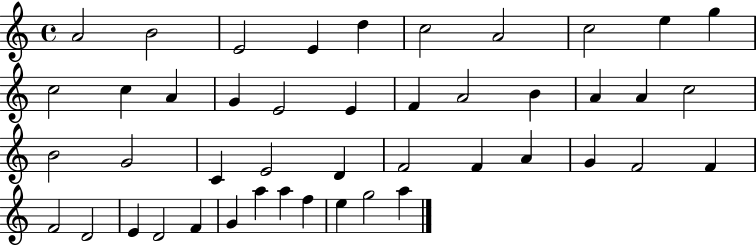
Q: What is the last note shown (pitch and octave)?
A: A5